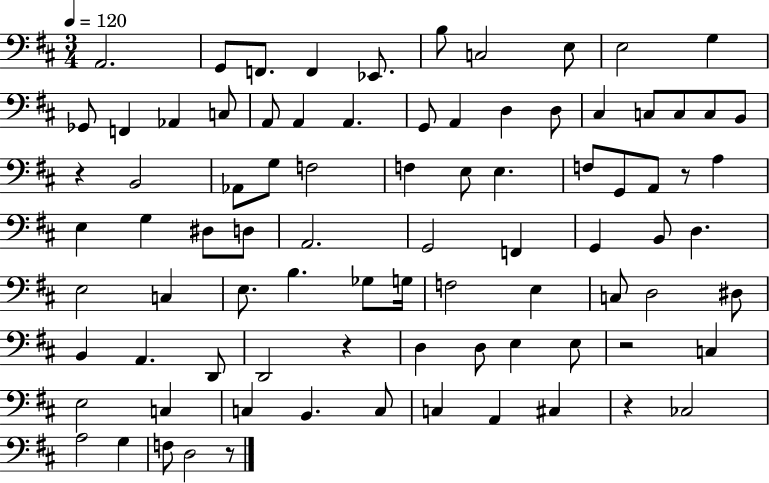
A2/h. G2/e F2/e. F2/q Eb2/e. B3/e C3/h E3/e E3/h G3/q Gb2/e F2/q Ab2/q C3/e A2/e A2/q A2/q. G2/e A2/q D3/q D3/e C#3/q C3/e C3/e C3/e B2/e R/q B2/h Ab2/e G3/e F3/h F3/q E3/e E3/q. F3/e G2/e A2/e R/e A3/q E3/q G3/q D#3/e D3/e A2/h. G2/h F2/q G2/q B2/e D3/q. E3/h C3/q E3/e. B3/q. Gb3/e G3/s F3/h E3/q C3/e D3/h D#3/e B2/q A2/q. D2/e D2/h R/q D3/q D3/e E3/q E3/e R/h C3/q E3/h C3/q C3/q B2/q. C3/e C3/q A2/q C#3/q R/q Cb3/h A3/h G3/q F3/e D3/h R/e